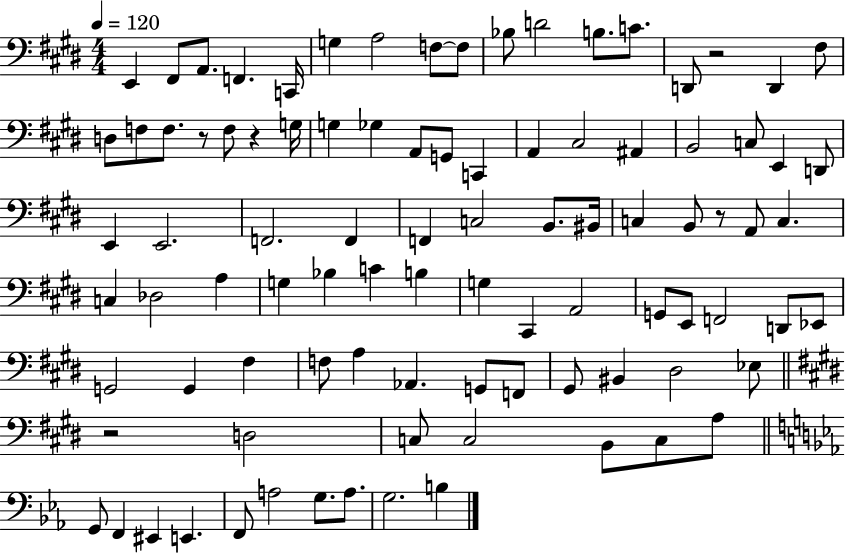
X:1
T:
M:4/4
L:1/8
Q:1/4=120
K:E clef=bass
E,,2 F,, A,,3/2 =F,,3 =C,,/2 | =G,2 A,4 =F,- =F, | _B, =D4 =B,3/2 =C3/2 | =D,, z4 =D,,2 F, |
=D, =F, =F,3/2 z =F, z2 =G,/2 | =G,2 _G,2 A,, =G,, =C,,2 | A,,2 C,4 ^A,,2 | B,,4 =C, E,,2 =D,, |
E,,2 E,,6 | =F,,6 =F,,2 | =F,,2 =C,4 B,,3/2 ^B,,/2 | =C,2 B,, z A,, =C,3 |
=C,2 _D,4 A,2 | =G,2 _B,2 =C2 =B,2 | =G,2 C,,2 A,,4 | =G,, E,, =F,,4 =D,, _E,, |
=G,,4 =G,,2 F,2 | =F, A,2 _A,,3 =G,, =F,, | G,, ^B,,2 D,4 _E, ||
K:E clef=bass
z4 =D,4 | =C, =C,4 B,, =C, A, ||
K:Eb clef=bass
G,, F,,2 ^E,,2 =E,,3 | F,, =A,4 G,3/2 =A,3/2 | G,6 =B,2 |]